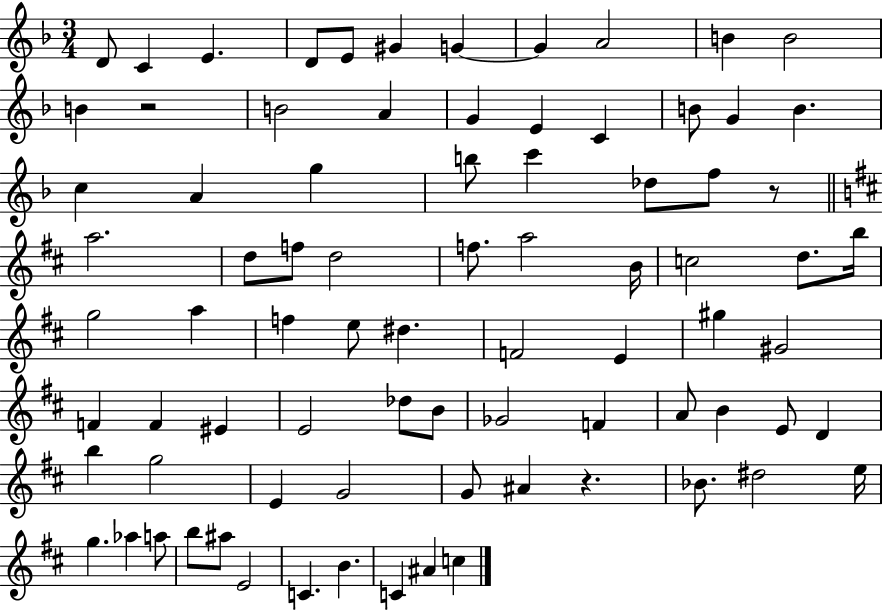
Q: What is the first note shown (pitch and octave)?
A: D4